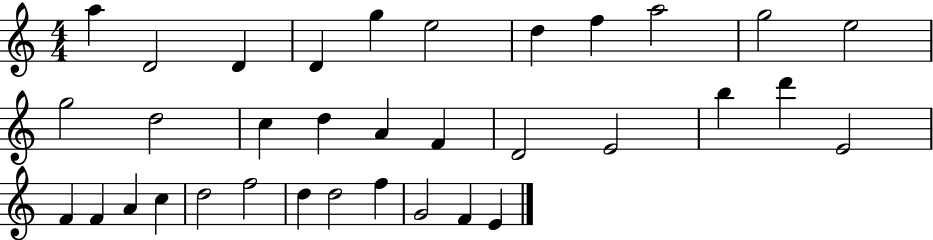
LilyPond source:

{
  \clef treble
  \numericTimeSignature
  \time 4/4
  \key c \major
  a''4 d'2 d'4 | d'4 g''4 e''2 | d''4 f''4 a''2 | g''2 e''2 | \break g''2 d''2 | c''4 d''4 a'4 f'4 | d'2 e'2 | b''4 d'''4 e'2 | \break f'4 f'4 a'4 c''4 | d''2 f''2 | d''4 d''2 f''4 | g'2 f'4 e'4 | \break \bar "|."
}